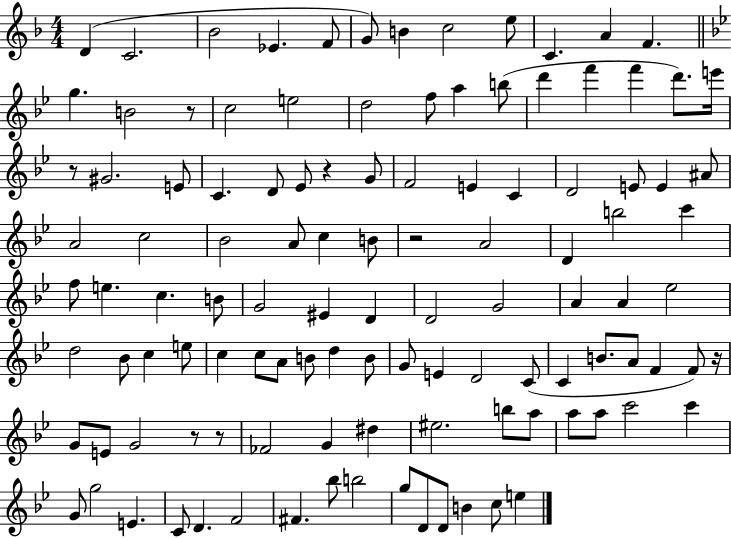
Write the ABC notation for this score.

X:1
T:
M:4/4
L:1/8
K:F
(D2 C6 | B4 _E3 F | G) =B2 c4 e | C3 A2 F3 ||
K:Bb
g3 =B4 z | c4 =e4 | d4 f a2 (=b | d'2 f'2 f'2 d'3/2) =e'/2 |
z ^G6 =E | C3 D E z2 G | F4 =E2 C2 | D4 =E =E2 ^A |
A4 c4 | B4 A c2 =B | z4 A4 | D2 =b4 c'2 |
f =e3 c3 =B | G4 ^E2 D2 | D4 G4 | A2 A2 e4 |
d4 B c2 =e | c2 c A =B d2 =B | G =E2 D4 (C | C2 =B3/2 A F2 F) z/2 |
G =E G4 z z | _F4 G2 ^d2 | ^e6 =b a | a a c'4 c'2 |
G g4 =E3 | C D3 F4 | ^F3 b =b4 | g D D =B2 c =e2 |]